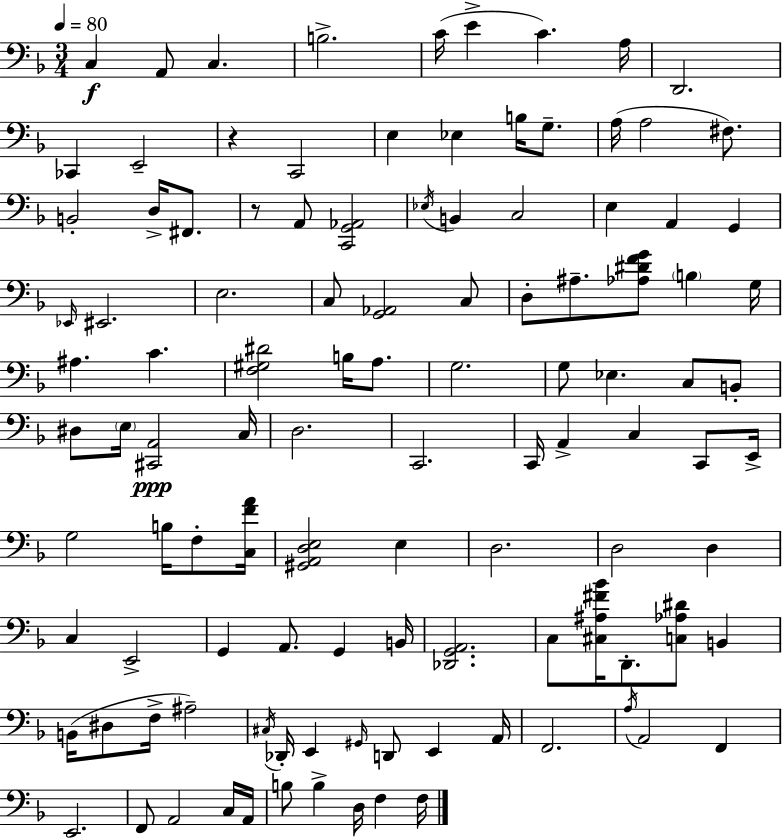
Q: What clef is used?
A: bass